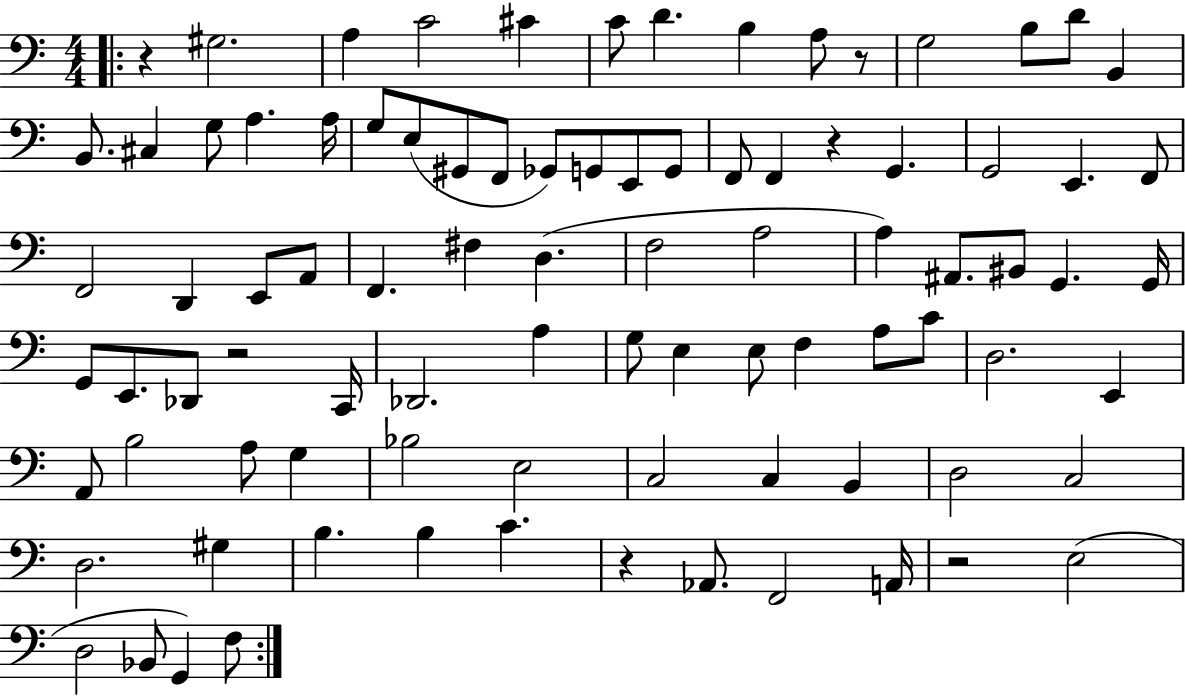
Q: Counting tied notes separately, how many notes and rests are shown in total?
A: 89